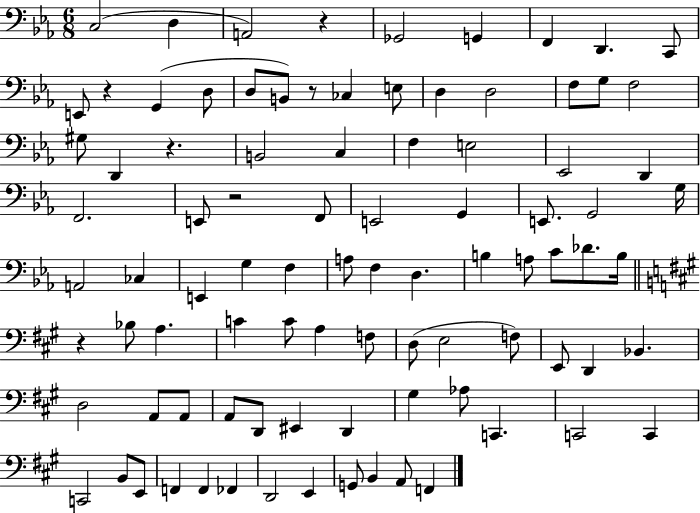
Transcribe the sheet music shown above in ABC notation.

X:1
T:
M:6/8
L:1/8
K:Eb clef=bass
(C,4 D,2 | =A,,4) z2 | _G,,4 =G,,2 | F,,2 D,,3 C,, |
=E,, z2 (G,,2 D, | D, =B,,) z _C,2 =E, | D,2 D,4 | F, G, F,4 |
^G, D,,2 z3 | =B,,4 C,2 | F,2 =E,4 | E,,4 D,,2 |
F,,6 | =E,, z4 F,, | =E,,4 G,,2 | =E,,3/2 G,,4 G,/2 |
=A,,4 _C,2 | =E,,2 G,2 F,2 | =A, F,2 D,3 | =B,2 =A, C _D3/2 =B,/2 ||
K:A clef=bass
z2 _B, A,3 | =C2 =C A,2 =F, | (D, E,4 =F,) | E,, D,,2 _B,,3 |
D,4 A,, A,, | A,, D,, ^E,,2 D,,2 | G,2 _A, =C,,3 | =C,,4 =C,,2 |
=C,,4 B,, E,, | =F,,2 =F,,2 _F,,2 | D,,4 E,,2 | =G,, B,,2 A,, =F,,2 |]